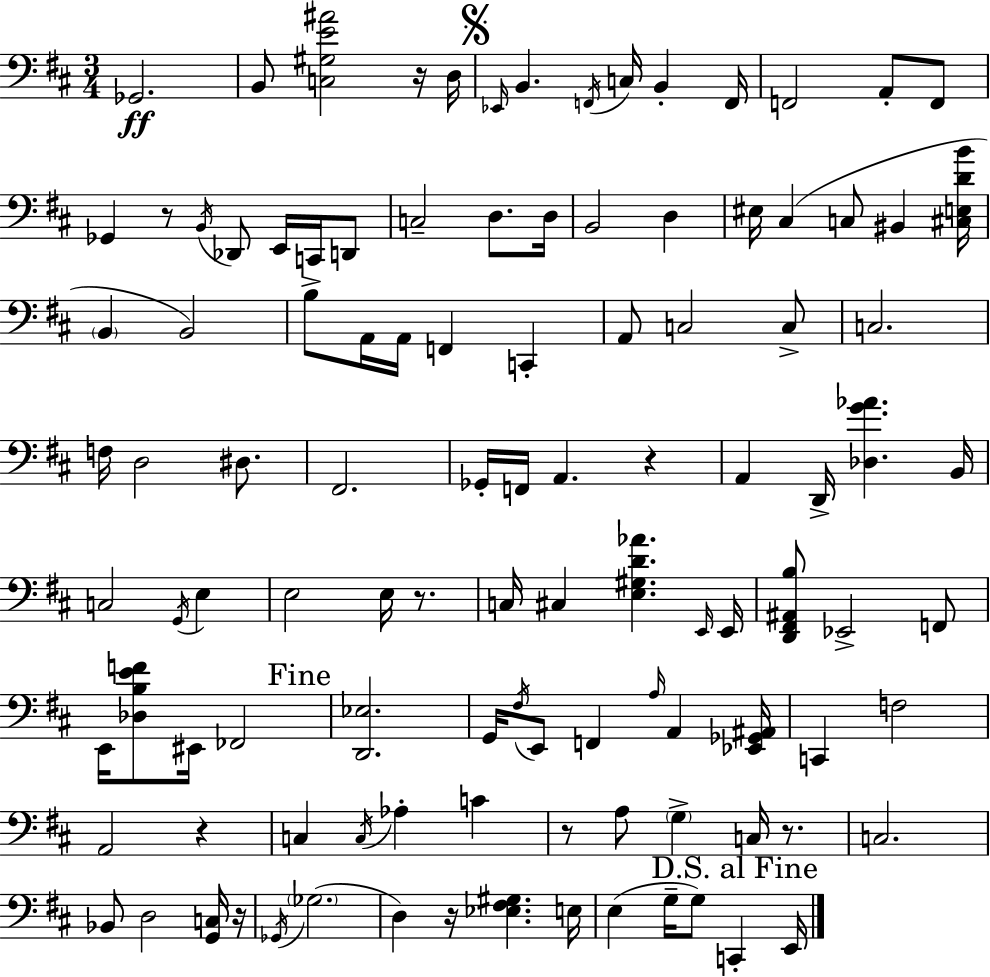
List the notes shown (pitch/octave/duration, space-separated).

Gb2/h. B2/e [C3,G#3,E4,A#4]/h R/s D3/s {Eb2/s} B2/q. {F2/s} C3/s B2/q F2/s F2/h A2/e F2/e Gb2/q R/e {B2/s} Db2/e E2/s C2/s D2/e C3/h D3/e. D3/s B2/h D3/q E#3/s C#3/q C3/e B#2/q [C#3,E3,D4,B4]/s B2/q B2/h B3/e A2/s A2/s F2/q C2/q A2/e C3/h C3/e C3/h. F3/s D3/h D#3/e. F#2/h. Gb2/s F2/s A2/q. R/q A2/q D2/s [Db3,G4,Ab4]/q. B2/s C3/h {G2/s} E3/q E3/h E3/s R/e. C3/s C#3/q [E3,G#3,D4,Ab4]/q. {E2/s} E2/s [D2,F#2,A#2,B3]/e Eb2/h F2/e E2/s [Db3,B3,E4,F4]/e E#2/s Fb2/h [D2,Eb3]/h. G2/s {F#3/s} E2/e F2/q {A3/s} A2/q [Eb2,Gb2,A#2]/s C2/q F3/h A2/h R/q C3/q {C3/s} Ab3/q C4/q R/e A3/e G3/q C3/s R/e. C3/h. Bb2/e D3/h [G2,C3]/s R/s {Gb2/s} Gb3/h. D3/q R/s [Eb3,F#3,G#3]/q. E3/s E3/q G3/s G3/e C2/q E2/s